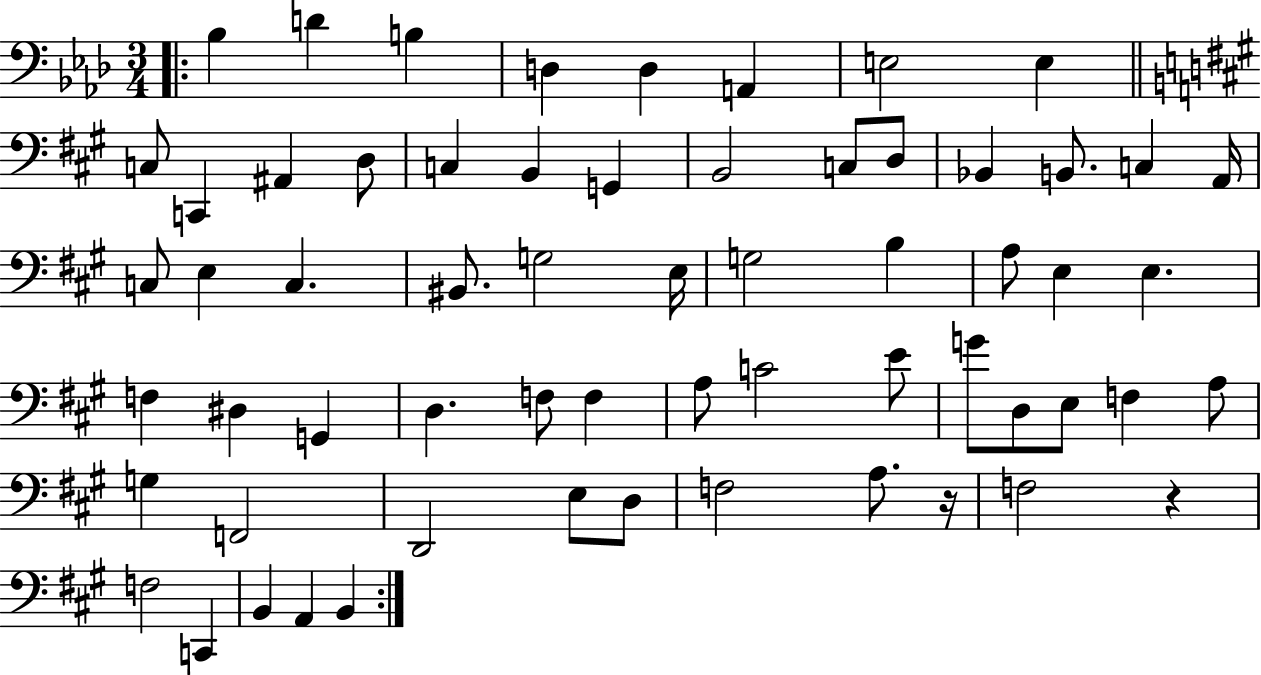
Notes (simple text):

Bb3/q D4/q B3/q D3/q D3/q A2/q E3/h E3/q C3/e C2/q A#2/q D3/e C3/q B2/q G2/q B2/h C3/e D3/e Bb2/q B2/e. C3/q A2/s C3/e E3/q C3/q. B#2/e. G3/h E3/s G3/h B3/q A3/e E3/q E3/q. F3/q D#3/q G2/q D3/q. F3/e F3/q A3/e C4/h E4/e G4/e D3/e E3/e F3/q A3/e G3/q F2/h D2/h E3/e D3/e F3/h A3/e. R/s F3/h R/q F3/h C2/q B2/q A2/q B2/q